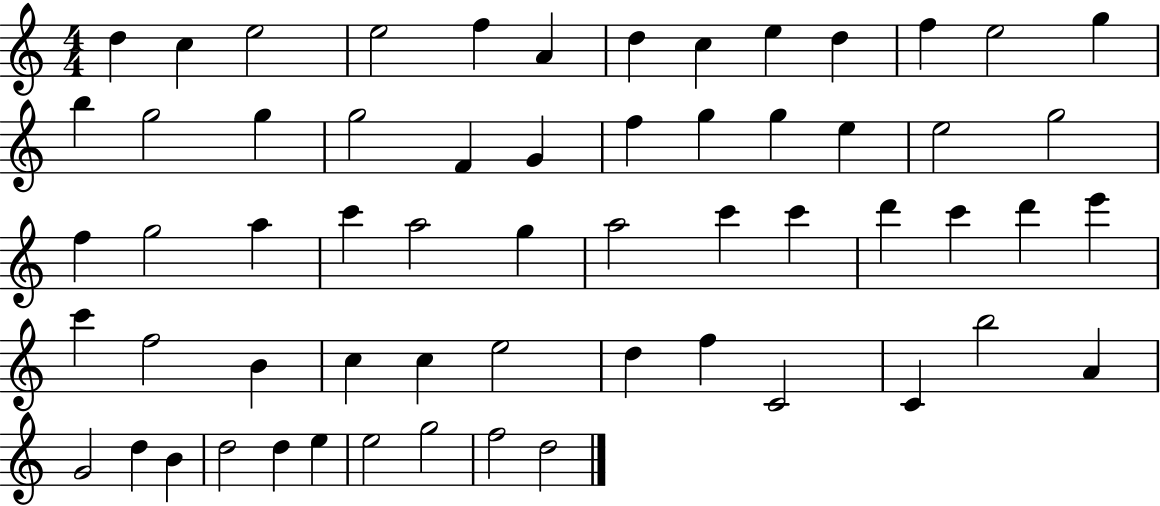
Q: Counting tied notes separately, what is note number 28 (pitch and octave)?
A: A5